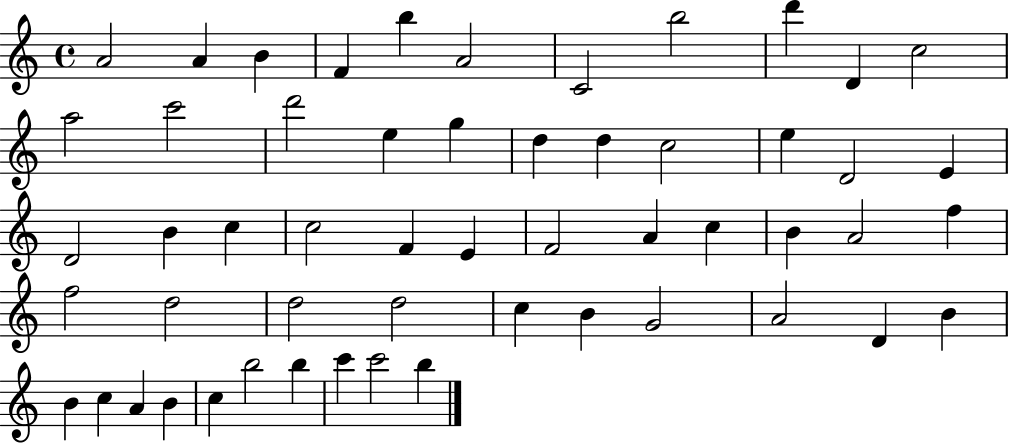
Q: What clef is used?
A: treble